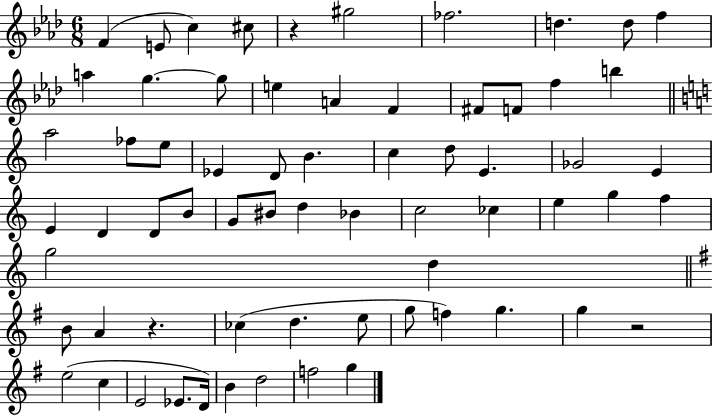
F4/q E4/e C5/q C#5/e R/q G#5/h Fb5/h. D5/q. D5/e F5/q A5/q G5/q. G5/e E5/q A4/q F4/q F#4/e F4/e F5/q B5/q A5/h Fb5/e E5/e Eb4/q D4/e B4/q. C5/q D5/e E4/q. Gb4/h E4/q E4/q D4/q D4/e B4/e G4/e B#4/e D5/q Bb4/q C5/h Cb5/q E5/q G5/q F5/q G5/h D5/q B4/e A4/q R/q. Cb5/q D5/q. E5/e G5/e F5/q G5/q. G5/q R/h E5/h C5/q E4/h Eb4/e. D4/s B4/q D5/h F5/h G5/q